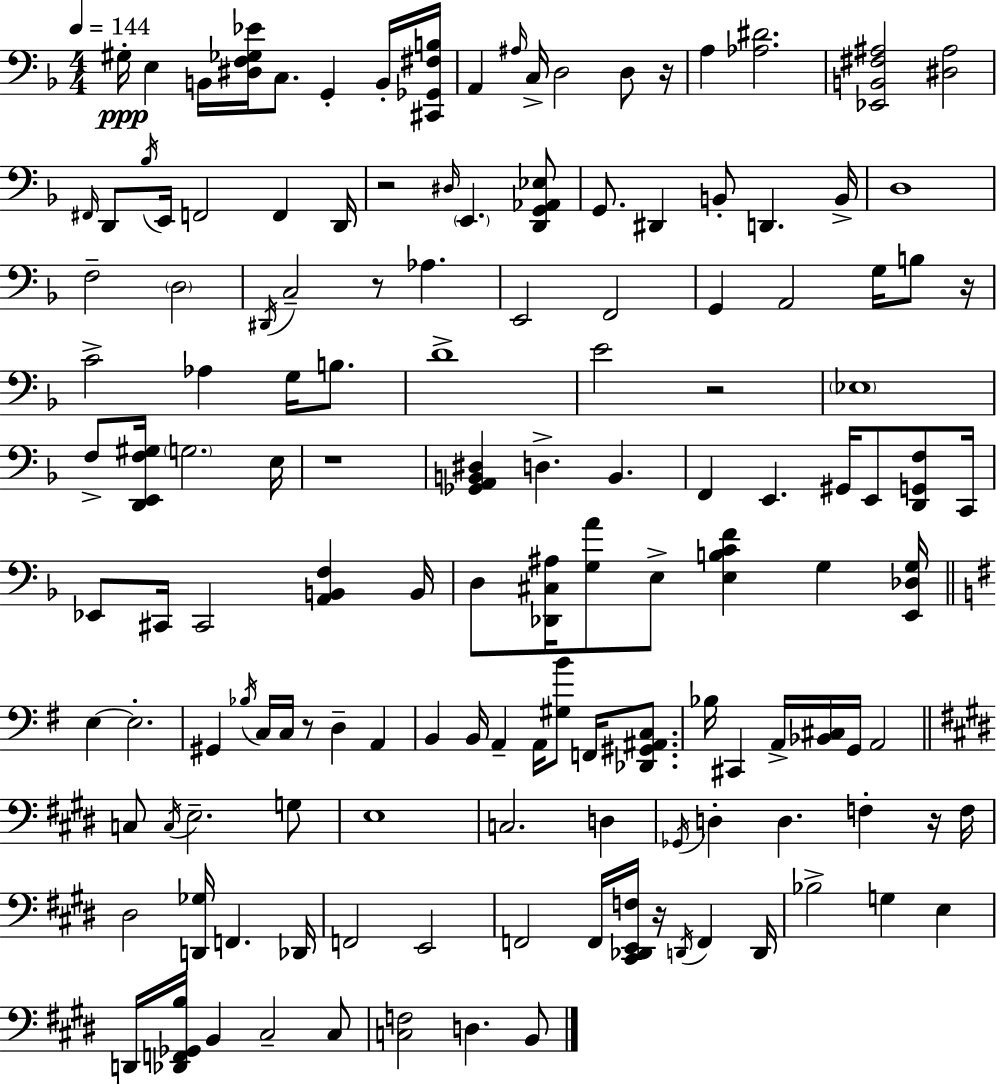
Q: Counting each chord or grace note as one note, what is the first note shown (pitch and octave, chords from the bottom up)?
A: G#3